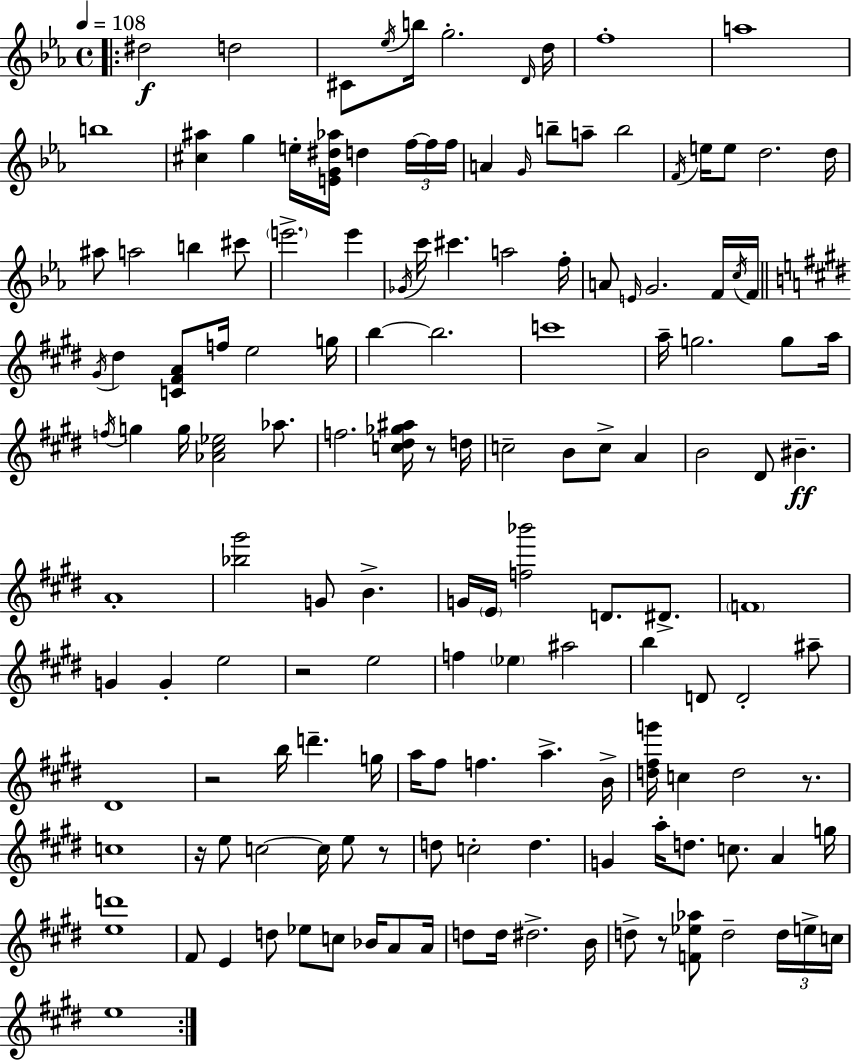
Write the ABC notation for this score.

X:1
T:
M:C
L:1/8
Q:1/4=108
K:Cm
|: !f!^d4 =d4 | ^C {/e/2} =b/2 .g6 {D/2} d/2 | .f8 | =a8 |
=b8 | [^c^a]2 g2 .=e/2 [=EG^d_a]/2 =d2 (3f/2- f/2 f/2 | =A2 {G/2} !tenuto!=b !tenuto!=a =b4 | {/F/2} =e/2 =e d6 d/2 |
^a =a4 =b2 ^c' | !accent!=e'6 =e'2 | {/_G/2} c'/2 ^c'3 =a4 .f/2 | =A {=E/2} G6 F/2 {/c/2} F/2 ||
K:E
{/G/2} d2 [=CFA] =f/2 e4 =g/2 | b2- b6 | =c'8 | !tenuto!a/2 =g6 =g a/2 |
{/=f/2} =g2 =g/2 [_Ac_e]4 _a3/2 | =f6 [=cd_g^a]/2 z =d/2 | !tenuto!=c4 B !accent!=c A2 | B4 D !ff!!tenuto!^B3 |
.A8 | [_bg']4 =G !accent!=B3 | =G/2 E/2 [=f_b']4 =D3/2 !accent!^D3/2 | =F8 |
=G2 .=G2 e4 | z4 e4 | =f2 _e2 ^a4 | b2 =D .=D4 !tenuto!^a |
D8 | z4 b/2 !tenuto!=d'3 =g/2 | a/2 f =f3 !accent!a3 !accent!B/2 | [=df=g']/2 =c2 =d4 z3/2 |
=c8 | z/2 e =c4- =c/2 e z | =d .=c4 =d3 | =G2 .a/2 =d3/2 =c3/2 A2 =g/2 |
[e=d']8 | F E2 =d _e =c _B/2 A A/2 | =d =d/2 !accent!^d6 B/2 | !accent!=d z [=F_e_a] !tenuto!=d4 (3=d/2 !accent!=e/2 =c/2 |
e8 :|